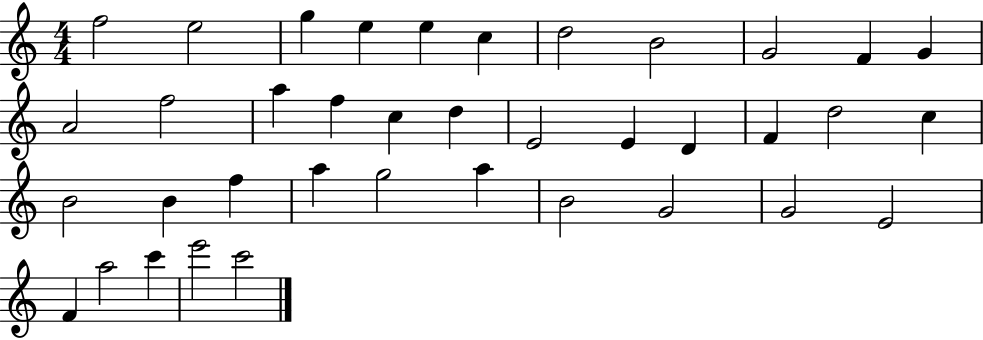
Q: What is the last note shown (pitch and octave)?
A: C6